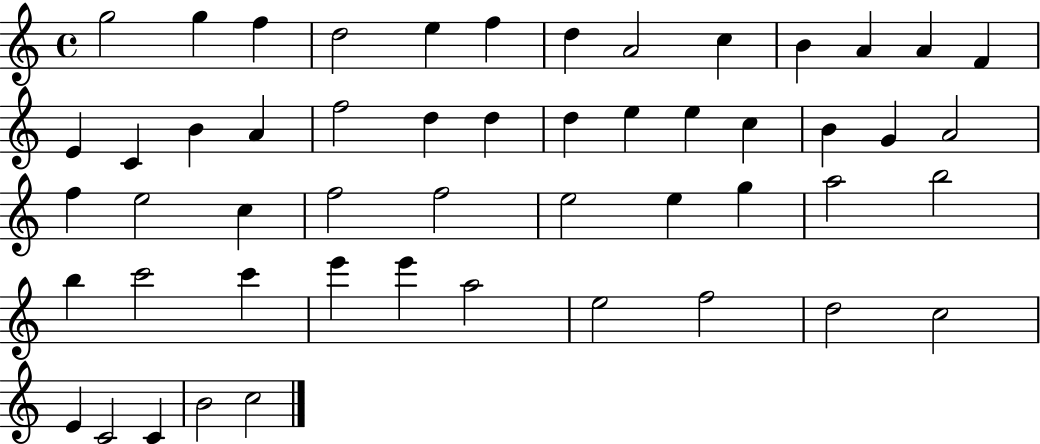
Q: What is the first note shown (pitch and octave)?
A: G5